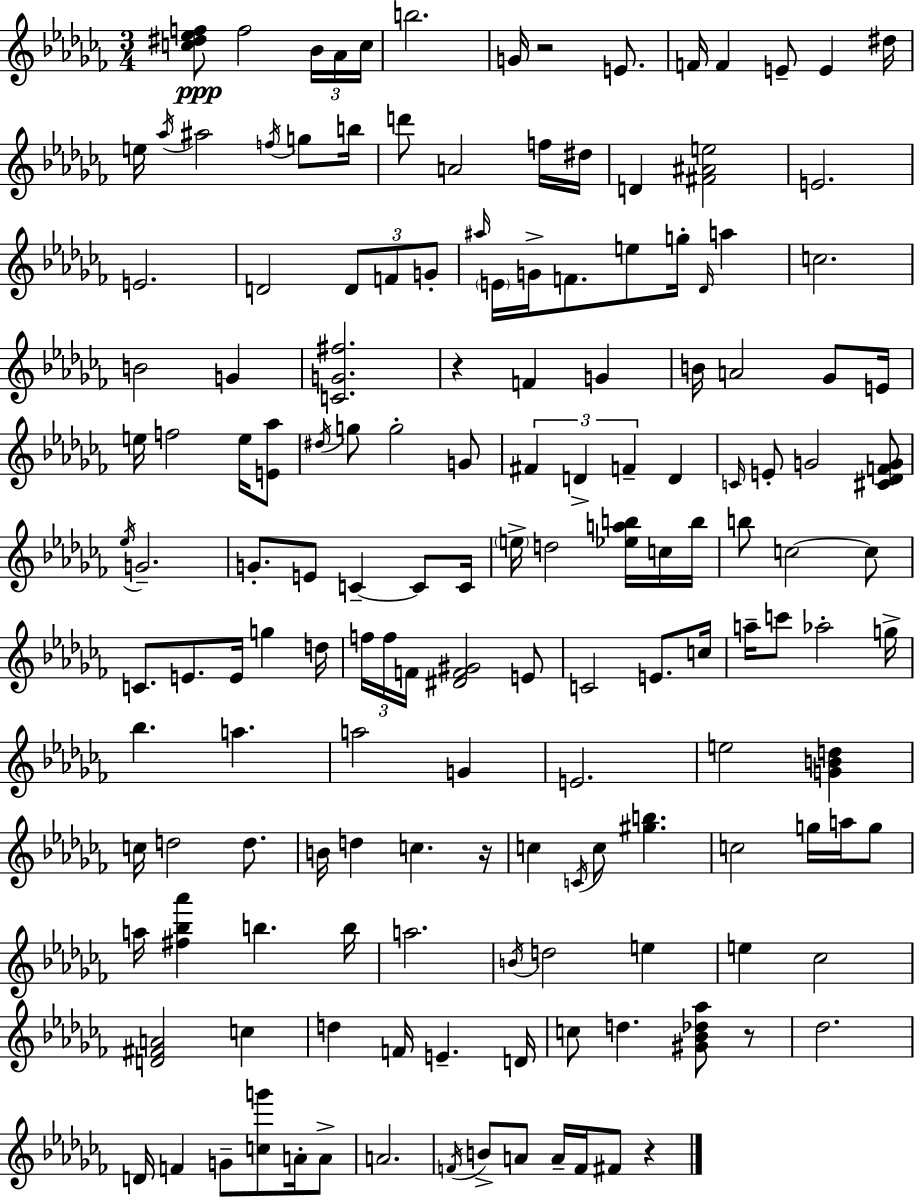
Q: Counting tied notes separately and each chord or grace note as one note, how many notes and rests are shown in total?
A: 156